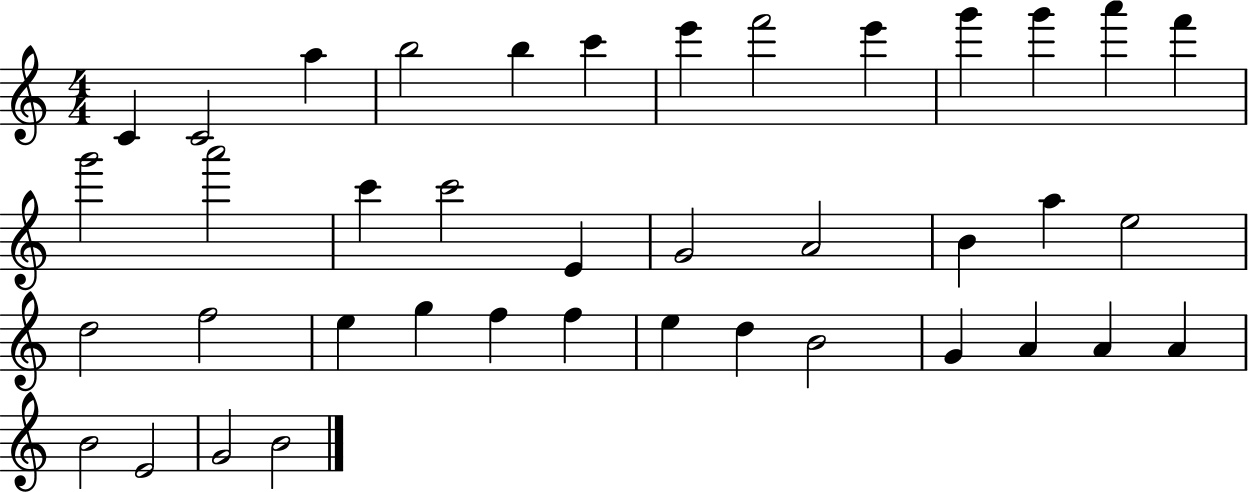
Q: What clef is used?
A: treble